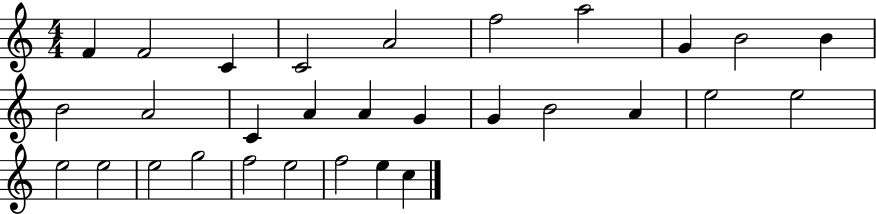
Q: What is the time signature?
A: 4/4